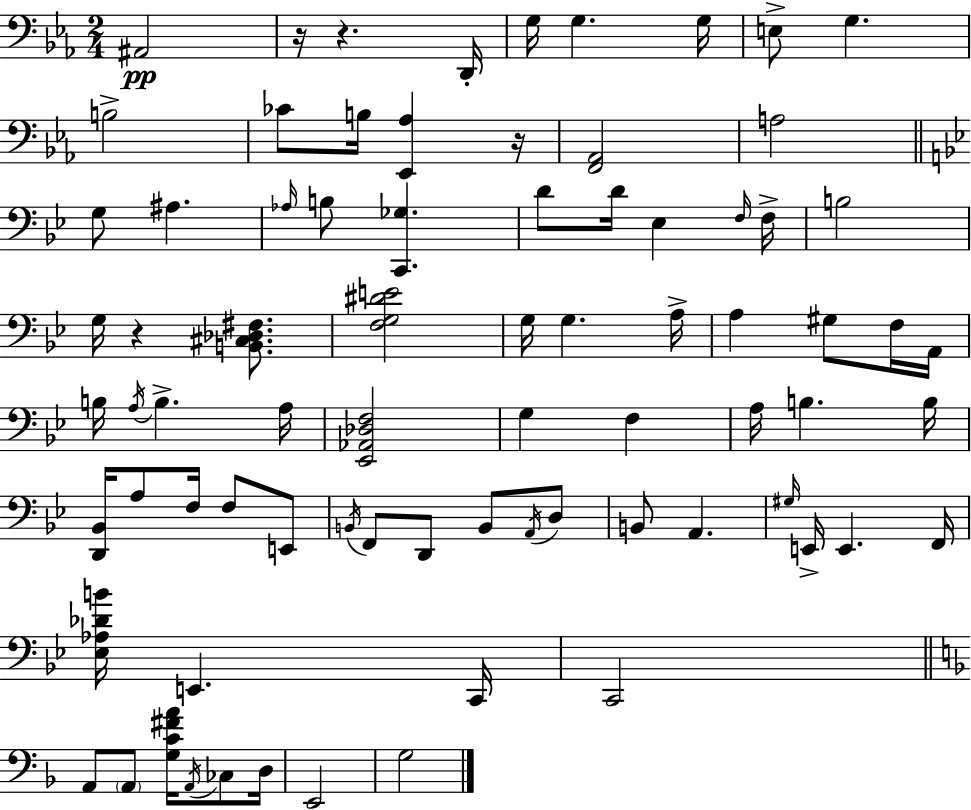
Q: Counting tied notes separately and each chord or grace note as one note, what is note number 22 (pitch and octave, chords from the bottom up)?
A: F3